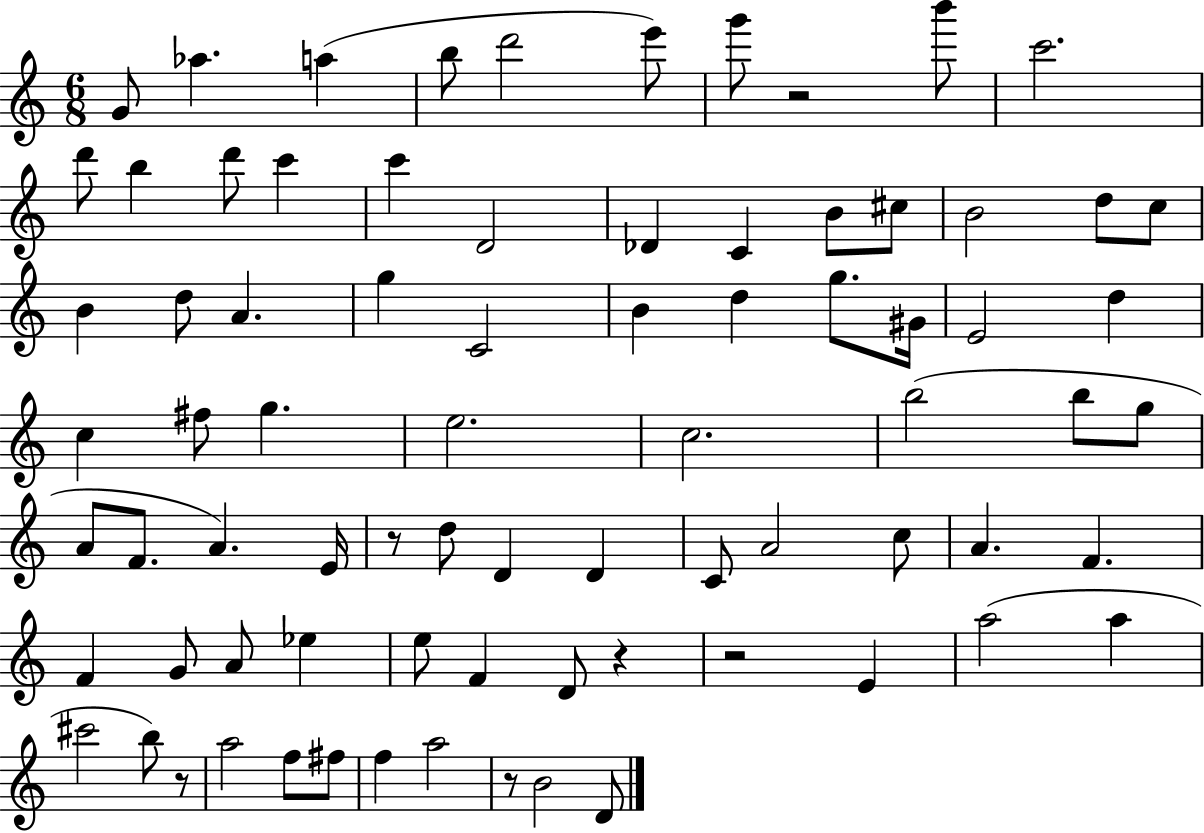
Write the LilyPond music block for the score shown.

{
  \clef treble
  \numericTimeSignature
  \time 6/8
  \key c \major
  g'8 aes''4. a''4( | b''8 d'''2 e'''8) | g'''8 r2 b'''8 | c'''2. | \break d'''8 b''4 d'''8 c'''4 | c'''4 d'2 | des'4 c'4 b'8 cis''8 | b'2 d''8 c''8 | \break b'4 d''8 a'4. | g''4 c'2 | b'4 d''4 g''8. gis'16 | e'2 d''4 | \break c''4 fis''8 g''4. | e''2. | c''2. | b''2( b''8 g''8 | \break a'8 f'8. a'4.) e'16 | r8 d''8 d'4 d'4 | c'8 a'2 c''8 | a'4. f'4. | \break f'4 g'8 a'8 ees''4 | e''8 f'4 d'8 r4 | r2 e'4 | a''2( a''4 | \break cis'''2 b''8) r8 | a''2 f''8 fis''8 | f''4 a''2 | r8 b'2 d'8 | \break \bar "|."
}